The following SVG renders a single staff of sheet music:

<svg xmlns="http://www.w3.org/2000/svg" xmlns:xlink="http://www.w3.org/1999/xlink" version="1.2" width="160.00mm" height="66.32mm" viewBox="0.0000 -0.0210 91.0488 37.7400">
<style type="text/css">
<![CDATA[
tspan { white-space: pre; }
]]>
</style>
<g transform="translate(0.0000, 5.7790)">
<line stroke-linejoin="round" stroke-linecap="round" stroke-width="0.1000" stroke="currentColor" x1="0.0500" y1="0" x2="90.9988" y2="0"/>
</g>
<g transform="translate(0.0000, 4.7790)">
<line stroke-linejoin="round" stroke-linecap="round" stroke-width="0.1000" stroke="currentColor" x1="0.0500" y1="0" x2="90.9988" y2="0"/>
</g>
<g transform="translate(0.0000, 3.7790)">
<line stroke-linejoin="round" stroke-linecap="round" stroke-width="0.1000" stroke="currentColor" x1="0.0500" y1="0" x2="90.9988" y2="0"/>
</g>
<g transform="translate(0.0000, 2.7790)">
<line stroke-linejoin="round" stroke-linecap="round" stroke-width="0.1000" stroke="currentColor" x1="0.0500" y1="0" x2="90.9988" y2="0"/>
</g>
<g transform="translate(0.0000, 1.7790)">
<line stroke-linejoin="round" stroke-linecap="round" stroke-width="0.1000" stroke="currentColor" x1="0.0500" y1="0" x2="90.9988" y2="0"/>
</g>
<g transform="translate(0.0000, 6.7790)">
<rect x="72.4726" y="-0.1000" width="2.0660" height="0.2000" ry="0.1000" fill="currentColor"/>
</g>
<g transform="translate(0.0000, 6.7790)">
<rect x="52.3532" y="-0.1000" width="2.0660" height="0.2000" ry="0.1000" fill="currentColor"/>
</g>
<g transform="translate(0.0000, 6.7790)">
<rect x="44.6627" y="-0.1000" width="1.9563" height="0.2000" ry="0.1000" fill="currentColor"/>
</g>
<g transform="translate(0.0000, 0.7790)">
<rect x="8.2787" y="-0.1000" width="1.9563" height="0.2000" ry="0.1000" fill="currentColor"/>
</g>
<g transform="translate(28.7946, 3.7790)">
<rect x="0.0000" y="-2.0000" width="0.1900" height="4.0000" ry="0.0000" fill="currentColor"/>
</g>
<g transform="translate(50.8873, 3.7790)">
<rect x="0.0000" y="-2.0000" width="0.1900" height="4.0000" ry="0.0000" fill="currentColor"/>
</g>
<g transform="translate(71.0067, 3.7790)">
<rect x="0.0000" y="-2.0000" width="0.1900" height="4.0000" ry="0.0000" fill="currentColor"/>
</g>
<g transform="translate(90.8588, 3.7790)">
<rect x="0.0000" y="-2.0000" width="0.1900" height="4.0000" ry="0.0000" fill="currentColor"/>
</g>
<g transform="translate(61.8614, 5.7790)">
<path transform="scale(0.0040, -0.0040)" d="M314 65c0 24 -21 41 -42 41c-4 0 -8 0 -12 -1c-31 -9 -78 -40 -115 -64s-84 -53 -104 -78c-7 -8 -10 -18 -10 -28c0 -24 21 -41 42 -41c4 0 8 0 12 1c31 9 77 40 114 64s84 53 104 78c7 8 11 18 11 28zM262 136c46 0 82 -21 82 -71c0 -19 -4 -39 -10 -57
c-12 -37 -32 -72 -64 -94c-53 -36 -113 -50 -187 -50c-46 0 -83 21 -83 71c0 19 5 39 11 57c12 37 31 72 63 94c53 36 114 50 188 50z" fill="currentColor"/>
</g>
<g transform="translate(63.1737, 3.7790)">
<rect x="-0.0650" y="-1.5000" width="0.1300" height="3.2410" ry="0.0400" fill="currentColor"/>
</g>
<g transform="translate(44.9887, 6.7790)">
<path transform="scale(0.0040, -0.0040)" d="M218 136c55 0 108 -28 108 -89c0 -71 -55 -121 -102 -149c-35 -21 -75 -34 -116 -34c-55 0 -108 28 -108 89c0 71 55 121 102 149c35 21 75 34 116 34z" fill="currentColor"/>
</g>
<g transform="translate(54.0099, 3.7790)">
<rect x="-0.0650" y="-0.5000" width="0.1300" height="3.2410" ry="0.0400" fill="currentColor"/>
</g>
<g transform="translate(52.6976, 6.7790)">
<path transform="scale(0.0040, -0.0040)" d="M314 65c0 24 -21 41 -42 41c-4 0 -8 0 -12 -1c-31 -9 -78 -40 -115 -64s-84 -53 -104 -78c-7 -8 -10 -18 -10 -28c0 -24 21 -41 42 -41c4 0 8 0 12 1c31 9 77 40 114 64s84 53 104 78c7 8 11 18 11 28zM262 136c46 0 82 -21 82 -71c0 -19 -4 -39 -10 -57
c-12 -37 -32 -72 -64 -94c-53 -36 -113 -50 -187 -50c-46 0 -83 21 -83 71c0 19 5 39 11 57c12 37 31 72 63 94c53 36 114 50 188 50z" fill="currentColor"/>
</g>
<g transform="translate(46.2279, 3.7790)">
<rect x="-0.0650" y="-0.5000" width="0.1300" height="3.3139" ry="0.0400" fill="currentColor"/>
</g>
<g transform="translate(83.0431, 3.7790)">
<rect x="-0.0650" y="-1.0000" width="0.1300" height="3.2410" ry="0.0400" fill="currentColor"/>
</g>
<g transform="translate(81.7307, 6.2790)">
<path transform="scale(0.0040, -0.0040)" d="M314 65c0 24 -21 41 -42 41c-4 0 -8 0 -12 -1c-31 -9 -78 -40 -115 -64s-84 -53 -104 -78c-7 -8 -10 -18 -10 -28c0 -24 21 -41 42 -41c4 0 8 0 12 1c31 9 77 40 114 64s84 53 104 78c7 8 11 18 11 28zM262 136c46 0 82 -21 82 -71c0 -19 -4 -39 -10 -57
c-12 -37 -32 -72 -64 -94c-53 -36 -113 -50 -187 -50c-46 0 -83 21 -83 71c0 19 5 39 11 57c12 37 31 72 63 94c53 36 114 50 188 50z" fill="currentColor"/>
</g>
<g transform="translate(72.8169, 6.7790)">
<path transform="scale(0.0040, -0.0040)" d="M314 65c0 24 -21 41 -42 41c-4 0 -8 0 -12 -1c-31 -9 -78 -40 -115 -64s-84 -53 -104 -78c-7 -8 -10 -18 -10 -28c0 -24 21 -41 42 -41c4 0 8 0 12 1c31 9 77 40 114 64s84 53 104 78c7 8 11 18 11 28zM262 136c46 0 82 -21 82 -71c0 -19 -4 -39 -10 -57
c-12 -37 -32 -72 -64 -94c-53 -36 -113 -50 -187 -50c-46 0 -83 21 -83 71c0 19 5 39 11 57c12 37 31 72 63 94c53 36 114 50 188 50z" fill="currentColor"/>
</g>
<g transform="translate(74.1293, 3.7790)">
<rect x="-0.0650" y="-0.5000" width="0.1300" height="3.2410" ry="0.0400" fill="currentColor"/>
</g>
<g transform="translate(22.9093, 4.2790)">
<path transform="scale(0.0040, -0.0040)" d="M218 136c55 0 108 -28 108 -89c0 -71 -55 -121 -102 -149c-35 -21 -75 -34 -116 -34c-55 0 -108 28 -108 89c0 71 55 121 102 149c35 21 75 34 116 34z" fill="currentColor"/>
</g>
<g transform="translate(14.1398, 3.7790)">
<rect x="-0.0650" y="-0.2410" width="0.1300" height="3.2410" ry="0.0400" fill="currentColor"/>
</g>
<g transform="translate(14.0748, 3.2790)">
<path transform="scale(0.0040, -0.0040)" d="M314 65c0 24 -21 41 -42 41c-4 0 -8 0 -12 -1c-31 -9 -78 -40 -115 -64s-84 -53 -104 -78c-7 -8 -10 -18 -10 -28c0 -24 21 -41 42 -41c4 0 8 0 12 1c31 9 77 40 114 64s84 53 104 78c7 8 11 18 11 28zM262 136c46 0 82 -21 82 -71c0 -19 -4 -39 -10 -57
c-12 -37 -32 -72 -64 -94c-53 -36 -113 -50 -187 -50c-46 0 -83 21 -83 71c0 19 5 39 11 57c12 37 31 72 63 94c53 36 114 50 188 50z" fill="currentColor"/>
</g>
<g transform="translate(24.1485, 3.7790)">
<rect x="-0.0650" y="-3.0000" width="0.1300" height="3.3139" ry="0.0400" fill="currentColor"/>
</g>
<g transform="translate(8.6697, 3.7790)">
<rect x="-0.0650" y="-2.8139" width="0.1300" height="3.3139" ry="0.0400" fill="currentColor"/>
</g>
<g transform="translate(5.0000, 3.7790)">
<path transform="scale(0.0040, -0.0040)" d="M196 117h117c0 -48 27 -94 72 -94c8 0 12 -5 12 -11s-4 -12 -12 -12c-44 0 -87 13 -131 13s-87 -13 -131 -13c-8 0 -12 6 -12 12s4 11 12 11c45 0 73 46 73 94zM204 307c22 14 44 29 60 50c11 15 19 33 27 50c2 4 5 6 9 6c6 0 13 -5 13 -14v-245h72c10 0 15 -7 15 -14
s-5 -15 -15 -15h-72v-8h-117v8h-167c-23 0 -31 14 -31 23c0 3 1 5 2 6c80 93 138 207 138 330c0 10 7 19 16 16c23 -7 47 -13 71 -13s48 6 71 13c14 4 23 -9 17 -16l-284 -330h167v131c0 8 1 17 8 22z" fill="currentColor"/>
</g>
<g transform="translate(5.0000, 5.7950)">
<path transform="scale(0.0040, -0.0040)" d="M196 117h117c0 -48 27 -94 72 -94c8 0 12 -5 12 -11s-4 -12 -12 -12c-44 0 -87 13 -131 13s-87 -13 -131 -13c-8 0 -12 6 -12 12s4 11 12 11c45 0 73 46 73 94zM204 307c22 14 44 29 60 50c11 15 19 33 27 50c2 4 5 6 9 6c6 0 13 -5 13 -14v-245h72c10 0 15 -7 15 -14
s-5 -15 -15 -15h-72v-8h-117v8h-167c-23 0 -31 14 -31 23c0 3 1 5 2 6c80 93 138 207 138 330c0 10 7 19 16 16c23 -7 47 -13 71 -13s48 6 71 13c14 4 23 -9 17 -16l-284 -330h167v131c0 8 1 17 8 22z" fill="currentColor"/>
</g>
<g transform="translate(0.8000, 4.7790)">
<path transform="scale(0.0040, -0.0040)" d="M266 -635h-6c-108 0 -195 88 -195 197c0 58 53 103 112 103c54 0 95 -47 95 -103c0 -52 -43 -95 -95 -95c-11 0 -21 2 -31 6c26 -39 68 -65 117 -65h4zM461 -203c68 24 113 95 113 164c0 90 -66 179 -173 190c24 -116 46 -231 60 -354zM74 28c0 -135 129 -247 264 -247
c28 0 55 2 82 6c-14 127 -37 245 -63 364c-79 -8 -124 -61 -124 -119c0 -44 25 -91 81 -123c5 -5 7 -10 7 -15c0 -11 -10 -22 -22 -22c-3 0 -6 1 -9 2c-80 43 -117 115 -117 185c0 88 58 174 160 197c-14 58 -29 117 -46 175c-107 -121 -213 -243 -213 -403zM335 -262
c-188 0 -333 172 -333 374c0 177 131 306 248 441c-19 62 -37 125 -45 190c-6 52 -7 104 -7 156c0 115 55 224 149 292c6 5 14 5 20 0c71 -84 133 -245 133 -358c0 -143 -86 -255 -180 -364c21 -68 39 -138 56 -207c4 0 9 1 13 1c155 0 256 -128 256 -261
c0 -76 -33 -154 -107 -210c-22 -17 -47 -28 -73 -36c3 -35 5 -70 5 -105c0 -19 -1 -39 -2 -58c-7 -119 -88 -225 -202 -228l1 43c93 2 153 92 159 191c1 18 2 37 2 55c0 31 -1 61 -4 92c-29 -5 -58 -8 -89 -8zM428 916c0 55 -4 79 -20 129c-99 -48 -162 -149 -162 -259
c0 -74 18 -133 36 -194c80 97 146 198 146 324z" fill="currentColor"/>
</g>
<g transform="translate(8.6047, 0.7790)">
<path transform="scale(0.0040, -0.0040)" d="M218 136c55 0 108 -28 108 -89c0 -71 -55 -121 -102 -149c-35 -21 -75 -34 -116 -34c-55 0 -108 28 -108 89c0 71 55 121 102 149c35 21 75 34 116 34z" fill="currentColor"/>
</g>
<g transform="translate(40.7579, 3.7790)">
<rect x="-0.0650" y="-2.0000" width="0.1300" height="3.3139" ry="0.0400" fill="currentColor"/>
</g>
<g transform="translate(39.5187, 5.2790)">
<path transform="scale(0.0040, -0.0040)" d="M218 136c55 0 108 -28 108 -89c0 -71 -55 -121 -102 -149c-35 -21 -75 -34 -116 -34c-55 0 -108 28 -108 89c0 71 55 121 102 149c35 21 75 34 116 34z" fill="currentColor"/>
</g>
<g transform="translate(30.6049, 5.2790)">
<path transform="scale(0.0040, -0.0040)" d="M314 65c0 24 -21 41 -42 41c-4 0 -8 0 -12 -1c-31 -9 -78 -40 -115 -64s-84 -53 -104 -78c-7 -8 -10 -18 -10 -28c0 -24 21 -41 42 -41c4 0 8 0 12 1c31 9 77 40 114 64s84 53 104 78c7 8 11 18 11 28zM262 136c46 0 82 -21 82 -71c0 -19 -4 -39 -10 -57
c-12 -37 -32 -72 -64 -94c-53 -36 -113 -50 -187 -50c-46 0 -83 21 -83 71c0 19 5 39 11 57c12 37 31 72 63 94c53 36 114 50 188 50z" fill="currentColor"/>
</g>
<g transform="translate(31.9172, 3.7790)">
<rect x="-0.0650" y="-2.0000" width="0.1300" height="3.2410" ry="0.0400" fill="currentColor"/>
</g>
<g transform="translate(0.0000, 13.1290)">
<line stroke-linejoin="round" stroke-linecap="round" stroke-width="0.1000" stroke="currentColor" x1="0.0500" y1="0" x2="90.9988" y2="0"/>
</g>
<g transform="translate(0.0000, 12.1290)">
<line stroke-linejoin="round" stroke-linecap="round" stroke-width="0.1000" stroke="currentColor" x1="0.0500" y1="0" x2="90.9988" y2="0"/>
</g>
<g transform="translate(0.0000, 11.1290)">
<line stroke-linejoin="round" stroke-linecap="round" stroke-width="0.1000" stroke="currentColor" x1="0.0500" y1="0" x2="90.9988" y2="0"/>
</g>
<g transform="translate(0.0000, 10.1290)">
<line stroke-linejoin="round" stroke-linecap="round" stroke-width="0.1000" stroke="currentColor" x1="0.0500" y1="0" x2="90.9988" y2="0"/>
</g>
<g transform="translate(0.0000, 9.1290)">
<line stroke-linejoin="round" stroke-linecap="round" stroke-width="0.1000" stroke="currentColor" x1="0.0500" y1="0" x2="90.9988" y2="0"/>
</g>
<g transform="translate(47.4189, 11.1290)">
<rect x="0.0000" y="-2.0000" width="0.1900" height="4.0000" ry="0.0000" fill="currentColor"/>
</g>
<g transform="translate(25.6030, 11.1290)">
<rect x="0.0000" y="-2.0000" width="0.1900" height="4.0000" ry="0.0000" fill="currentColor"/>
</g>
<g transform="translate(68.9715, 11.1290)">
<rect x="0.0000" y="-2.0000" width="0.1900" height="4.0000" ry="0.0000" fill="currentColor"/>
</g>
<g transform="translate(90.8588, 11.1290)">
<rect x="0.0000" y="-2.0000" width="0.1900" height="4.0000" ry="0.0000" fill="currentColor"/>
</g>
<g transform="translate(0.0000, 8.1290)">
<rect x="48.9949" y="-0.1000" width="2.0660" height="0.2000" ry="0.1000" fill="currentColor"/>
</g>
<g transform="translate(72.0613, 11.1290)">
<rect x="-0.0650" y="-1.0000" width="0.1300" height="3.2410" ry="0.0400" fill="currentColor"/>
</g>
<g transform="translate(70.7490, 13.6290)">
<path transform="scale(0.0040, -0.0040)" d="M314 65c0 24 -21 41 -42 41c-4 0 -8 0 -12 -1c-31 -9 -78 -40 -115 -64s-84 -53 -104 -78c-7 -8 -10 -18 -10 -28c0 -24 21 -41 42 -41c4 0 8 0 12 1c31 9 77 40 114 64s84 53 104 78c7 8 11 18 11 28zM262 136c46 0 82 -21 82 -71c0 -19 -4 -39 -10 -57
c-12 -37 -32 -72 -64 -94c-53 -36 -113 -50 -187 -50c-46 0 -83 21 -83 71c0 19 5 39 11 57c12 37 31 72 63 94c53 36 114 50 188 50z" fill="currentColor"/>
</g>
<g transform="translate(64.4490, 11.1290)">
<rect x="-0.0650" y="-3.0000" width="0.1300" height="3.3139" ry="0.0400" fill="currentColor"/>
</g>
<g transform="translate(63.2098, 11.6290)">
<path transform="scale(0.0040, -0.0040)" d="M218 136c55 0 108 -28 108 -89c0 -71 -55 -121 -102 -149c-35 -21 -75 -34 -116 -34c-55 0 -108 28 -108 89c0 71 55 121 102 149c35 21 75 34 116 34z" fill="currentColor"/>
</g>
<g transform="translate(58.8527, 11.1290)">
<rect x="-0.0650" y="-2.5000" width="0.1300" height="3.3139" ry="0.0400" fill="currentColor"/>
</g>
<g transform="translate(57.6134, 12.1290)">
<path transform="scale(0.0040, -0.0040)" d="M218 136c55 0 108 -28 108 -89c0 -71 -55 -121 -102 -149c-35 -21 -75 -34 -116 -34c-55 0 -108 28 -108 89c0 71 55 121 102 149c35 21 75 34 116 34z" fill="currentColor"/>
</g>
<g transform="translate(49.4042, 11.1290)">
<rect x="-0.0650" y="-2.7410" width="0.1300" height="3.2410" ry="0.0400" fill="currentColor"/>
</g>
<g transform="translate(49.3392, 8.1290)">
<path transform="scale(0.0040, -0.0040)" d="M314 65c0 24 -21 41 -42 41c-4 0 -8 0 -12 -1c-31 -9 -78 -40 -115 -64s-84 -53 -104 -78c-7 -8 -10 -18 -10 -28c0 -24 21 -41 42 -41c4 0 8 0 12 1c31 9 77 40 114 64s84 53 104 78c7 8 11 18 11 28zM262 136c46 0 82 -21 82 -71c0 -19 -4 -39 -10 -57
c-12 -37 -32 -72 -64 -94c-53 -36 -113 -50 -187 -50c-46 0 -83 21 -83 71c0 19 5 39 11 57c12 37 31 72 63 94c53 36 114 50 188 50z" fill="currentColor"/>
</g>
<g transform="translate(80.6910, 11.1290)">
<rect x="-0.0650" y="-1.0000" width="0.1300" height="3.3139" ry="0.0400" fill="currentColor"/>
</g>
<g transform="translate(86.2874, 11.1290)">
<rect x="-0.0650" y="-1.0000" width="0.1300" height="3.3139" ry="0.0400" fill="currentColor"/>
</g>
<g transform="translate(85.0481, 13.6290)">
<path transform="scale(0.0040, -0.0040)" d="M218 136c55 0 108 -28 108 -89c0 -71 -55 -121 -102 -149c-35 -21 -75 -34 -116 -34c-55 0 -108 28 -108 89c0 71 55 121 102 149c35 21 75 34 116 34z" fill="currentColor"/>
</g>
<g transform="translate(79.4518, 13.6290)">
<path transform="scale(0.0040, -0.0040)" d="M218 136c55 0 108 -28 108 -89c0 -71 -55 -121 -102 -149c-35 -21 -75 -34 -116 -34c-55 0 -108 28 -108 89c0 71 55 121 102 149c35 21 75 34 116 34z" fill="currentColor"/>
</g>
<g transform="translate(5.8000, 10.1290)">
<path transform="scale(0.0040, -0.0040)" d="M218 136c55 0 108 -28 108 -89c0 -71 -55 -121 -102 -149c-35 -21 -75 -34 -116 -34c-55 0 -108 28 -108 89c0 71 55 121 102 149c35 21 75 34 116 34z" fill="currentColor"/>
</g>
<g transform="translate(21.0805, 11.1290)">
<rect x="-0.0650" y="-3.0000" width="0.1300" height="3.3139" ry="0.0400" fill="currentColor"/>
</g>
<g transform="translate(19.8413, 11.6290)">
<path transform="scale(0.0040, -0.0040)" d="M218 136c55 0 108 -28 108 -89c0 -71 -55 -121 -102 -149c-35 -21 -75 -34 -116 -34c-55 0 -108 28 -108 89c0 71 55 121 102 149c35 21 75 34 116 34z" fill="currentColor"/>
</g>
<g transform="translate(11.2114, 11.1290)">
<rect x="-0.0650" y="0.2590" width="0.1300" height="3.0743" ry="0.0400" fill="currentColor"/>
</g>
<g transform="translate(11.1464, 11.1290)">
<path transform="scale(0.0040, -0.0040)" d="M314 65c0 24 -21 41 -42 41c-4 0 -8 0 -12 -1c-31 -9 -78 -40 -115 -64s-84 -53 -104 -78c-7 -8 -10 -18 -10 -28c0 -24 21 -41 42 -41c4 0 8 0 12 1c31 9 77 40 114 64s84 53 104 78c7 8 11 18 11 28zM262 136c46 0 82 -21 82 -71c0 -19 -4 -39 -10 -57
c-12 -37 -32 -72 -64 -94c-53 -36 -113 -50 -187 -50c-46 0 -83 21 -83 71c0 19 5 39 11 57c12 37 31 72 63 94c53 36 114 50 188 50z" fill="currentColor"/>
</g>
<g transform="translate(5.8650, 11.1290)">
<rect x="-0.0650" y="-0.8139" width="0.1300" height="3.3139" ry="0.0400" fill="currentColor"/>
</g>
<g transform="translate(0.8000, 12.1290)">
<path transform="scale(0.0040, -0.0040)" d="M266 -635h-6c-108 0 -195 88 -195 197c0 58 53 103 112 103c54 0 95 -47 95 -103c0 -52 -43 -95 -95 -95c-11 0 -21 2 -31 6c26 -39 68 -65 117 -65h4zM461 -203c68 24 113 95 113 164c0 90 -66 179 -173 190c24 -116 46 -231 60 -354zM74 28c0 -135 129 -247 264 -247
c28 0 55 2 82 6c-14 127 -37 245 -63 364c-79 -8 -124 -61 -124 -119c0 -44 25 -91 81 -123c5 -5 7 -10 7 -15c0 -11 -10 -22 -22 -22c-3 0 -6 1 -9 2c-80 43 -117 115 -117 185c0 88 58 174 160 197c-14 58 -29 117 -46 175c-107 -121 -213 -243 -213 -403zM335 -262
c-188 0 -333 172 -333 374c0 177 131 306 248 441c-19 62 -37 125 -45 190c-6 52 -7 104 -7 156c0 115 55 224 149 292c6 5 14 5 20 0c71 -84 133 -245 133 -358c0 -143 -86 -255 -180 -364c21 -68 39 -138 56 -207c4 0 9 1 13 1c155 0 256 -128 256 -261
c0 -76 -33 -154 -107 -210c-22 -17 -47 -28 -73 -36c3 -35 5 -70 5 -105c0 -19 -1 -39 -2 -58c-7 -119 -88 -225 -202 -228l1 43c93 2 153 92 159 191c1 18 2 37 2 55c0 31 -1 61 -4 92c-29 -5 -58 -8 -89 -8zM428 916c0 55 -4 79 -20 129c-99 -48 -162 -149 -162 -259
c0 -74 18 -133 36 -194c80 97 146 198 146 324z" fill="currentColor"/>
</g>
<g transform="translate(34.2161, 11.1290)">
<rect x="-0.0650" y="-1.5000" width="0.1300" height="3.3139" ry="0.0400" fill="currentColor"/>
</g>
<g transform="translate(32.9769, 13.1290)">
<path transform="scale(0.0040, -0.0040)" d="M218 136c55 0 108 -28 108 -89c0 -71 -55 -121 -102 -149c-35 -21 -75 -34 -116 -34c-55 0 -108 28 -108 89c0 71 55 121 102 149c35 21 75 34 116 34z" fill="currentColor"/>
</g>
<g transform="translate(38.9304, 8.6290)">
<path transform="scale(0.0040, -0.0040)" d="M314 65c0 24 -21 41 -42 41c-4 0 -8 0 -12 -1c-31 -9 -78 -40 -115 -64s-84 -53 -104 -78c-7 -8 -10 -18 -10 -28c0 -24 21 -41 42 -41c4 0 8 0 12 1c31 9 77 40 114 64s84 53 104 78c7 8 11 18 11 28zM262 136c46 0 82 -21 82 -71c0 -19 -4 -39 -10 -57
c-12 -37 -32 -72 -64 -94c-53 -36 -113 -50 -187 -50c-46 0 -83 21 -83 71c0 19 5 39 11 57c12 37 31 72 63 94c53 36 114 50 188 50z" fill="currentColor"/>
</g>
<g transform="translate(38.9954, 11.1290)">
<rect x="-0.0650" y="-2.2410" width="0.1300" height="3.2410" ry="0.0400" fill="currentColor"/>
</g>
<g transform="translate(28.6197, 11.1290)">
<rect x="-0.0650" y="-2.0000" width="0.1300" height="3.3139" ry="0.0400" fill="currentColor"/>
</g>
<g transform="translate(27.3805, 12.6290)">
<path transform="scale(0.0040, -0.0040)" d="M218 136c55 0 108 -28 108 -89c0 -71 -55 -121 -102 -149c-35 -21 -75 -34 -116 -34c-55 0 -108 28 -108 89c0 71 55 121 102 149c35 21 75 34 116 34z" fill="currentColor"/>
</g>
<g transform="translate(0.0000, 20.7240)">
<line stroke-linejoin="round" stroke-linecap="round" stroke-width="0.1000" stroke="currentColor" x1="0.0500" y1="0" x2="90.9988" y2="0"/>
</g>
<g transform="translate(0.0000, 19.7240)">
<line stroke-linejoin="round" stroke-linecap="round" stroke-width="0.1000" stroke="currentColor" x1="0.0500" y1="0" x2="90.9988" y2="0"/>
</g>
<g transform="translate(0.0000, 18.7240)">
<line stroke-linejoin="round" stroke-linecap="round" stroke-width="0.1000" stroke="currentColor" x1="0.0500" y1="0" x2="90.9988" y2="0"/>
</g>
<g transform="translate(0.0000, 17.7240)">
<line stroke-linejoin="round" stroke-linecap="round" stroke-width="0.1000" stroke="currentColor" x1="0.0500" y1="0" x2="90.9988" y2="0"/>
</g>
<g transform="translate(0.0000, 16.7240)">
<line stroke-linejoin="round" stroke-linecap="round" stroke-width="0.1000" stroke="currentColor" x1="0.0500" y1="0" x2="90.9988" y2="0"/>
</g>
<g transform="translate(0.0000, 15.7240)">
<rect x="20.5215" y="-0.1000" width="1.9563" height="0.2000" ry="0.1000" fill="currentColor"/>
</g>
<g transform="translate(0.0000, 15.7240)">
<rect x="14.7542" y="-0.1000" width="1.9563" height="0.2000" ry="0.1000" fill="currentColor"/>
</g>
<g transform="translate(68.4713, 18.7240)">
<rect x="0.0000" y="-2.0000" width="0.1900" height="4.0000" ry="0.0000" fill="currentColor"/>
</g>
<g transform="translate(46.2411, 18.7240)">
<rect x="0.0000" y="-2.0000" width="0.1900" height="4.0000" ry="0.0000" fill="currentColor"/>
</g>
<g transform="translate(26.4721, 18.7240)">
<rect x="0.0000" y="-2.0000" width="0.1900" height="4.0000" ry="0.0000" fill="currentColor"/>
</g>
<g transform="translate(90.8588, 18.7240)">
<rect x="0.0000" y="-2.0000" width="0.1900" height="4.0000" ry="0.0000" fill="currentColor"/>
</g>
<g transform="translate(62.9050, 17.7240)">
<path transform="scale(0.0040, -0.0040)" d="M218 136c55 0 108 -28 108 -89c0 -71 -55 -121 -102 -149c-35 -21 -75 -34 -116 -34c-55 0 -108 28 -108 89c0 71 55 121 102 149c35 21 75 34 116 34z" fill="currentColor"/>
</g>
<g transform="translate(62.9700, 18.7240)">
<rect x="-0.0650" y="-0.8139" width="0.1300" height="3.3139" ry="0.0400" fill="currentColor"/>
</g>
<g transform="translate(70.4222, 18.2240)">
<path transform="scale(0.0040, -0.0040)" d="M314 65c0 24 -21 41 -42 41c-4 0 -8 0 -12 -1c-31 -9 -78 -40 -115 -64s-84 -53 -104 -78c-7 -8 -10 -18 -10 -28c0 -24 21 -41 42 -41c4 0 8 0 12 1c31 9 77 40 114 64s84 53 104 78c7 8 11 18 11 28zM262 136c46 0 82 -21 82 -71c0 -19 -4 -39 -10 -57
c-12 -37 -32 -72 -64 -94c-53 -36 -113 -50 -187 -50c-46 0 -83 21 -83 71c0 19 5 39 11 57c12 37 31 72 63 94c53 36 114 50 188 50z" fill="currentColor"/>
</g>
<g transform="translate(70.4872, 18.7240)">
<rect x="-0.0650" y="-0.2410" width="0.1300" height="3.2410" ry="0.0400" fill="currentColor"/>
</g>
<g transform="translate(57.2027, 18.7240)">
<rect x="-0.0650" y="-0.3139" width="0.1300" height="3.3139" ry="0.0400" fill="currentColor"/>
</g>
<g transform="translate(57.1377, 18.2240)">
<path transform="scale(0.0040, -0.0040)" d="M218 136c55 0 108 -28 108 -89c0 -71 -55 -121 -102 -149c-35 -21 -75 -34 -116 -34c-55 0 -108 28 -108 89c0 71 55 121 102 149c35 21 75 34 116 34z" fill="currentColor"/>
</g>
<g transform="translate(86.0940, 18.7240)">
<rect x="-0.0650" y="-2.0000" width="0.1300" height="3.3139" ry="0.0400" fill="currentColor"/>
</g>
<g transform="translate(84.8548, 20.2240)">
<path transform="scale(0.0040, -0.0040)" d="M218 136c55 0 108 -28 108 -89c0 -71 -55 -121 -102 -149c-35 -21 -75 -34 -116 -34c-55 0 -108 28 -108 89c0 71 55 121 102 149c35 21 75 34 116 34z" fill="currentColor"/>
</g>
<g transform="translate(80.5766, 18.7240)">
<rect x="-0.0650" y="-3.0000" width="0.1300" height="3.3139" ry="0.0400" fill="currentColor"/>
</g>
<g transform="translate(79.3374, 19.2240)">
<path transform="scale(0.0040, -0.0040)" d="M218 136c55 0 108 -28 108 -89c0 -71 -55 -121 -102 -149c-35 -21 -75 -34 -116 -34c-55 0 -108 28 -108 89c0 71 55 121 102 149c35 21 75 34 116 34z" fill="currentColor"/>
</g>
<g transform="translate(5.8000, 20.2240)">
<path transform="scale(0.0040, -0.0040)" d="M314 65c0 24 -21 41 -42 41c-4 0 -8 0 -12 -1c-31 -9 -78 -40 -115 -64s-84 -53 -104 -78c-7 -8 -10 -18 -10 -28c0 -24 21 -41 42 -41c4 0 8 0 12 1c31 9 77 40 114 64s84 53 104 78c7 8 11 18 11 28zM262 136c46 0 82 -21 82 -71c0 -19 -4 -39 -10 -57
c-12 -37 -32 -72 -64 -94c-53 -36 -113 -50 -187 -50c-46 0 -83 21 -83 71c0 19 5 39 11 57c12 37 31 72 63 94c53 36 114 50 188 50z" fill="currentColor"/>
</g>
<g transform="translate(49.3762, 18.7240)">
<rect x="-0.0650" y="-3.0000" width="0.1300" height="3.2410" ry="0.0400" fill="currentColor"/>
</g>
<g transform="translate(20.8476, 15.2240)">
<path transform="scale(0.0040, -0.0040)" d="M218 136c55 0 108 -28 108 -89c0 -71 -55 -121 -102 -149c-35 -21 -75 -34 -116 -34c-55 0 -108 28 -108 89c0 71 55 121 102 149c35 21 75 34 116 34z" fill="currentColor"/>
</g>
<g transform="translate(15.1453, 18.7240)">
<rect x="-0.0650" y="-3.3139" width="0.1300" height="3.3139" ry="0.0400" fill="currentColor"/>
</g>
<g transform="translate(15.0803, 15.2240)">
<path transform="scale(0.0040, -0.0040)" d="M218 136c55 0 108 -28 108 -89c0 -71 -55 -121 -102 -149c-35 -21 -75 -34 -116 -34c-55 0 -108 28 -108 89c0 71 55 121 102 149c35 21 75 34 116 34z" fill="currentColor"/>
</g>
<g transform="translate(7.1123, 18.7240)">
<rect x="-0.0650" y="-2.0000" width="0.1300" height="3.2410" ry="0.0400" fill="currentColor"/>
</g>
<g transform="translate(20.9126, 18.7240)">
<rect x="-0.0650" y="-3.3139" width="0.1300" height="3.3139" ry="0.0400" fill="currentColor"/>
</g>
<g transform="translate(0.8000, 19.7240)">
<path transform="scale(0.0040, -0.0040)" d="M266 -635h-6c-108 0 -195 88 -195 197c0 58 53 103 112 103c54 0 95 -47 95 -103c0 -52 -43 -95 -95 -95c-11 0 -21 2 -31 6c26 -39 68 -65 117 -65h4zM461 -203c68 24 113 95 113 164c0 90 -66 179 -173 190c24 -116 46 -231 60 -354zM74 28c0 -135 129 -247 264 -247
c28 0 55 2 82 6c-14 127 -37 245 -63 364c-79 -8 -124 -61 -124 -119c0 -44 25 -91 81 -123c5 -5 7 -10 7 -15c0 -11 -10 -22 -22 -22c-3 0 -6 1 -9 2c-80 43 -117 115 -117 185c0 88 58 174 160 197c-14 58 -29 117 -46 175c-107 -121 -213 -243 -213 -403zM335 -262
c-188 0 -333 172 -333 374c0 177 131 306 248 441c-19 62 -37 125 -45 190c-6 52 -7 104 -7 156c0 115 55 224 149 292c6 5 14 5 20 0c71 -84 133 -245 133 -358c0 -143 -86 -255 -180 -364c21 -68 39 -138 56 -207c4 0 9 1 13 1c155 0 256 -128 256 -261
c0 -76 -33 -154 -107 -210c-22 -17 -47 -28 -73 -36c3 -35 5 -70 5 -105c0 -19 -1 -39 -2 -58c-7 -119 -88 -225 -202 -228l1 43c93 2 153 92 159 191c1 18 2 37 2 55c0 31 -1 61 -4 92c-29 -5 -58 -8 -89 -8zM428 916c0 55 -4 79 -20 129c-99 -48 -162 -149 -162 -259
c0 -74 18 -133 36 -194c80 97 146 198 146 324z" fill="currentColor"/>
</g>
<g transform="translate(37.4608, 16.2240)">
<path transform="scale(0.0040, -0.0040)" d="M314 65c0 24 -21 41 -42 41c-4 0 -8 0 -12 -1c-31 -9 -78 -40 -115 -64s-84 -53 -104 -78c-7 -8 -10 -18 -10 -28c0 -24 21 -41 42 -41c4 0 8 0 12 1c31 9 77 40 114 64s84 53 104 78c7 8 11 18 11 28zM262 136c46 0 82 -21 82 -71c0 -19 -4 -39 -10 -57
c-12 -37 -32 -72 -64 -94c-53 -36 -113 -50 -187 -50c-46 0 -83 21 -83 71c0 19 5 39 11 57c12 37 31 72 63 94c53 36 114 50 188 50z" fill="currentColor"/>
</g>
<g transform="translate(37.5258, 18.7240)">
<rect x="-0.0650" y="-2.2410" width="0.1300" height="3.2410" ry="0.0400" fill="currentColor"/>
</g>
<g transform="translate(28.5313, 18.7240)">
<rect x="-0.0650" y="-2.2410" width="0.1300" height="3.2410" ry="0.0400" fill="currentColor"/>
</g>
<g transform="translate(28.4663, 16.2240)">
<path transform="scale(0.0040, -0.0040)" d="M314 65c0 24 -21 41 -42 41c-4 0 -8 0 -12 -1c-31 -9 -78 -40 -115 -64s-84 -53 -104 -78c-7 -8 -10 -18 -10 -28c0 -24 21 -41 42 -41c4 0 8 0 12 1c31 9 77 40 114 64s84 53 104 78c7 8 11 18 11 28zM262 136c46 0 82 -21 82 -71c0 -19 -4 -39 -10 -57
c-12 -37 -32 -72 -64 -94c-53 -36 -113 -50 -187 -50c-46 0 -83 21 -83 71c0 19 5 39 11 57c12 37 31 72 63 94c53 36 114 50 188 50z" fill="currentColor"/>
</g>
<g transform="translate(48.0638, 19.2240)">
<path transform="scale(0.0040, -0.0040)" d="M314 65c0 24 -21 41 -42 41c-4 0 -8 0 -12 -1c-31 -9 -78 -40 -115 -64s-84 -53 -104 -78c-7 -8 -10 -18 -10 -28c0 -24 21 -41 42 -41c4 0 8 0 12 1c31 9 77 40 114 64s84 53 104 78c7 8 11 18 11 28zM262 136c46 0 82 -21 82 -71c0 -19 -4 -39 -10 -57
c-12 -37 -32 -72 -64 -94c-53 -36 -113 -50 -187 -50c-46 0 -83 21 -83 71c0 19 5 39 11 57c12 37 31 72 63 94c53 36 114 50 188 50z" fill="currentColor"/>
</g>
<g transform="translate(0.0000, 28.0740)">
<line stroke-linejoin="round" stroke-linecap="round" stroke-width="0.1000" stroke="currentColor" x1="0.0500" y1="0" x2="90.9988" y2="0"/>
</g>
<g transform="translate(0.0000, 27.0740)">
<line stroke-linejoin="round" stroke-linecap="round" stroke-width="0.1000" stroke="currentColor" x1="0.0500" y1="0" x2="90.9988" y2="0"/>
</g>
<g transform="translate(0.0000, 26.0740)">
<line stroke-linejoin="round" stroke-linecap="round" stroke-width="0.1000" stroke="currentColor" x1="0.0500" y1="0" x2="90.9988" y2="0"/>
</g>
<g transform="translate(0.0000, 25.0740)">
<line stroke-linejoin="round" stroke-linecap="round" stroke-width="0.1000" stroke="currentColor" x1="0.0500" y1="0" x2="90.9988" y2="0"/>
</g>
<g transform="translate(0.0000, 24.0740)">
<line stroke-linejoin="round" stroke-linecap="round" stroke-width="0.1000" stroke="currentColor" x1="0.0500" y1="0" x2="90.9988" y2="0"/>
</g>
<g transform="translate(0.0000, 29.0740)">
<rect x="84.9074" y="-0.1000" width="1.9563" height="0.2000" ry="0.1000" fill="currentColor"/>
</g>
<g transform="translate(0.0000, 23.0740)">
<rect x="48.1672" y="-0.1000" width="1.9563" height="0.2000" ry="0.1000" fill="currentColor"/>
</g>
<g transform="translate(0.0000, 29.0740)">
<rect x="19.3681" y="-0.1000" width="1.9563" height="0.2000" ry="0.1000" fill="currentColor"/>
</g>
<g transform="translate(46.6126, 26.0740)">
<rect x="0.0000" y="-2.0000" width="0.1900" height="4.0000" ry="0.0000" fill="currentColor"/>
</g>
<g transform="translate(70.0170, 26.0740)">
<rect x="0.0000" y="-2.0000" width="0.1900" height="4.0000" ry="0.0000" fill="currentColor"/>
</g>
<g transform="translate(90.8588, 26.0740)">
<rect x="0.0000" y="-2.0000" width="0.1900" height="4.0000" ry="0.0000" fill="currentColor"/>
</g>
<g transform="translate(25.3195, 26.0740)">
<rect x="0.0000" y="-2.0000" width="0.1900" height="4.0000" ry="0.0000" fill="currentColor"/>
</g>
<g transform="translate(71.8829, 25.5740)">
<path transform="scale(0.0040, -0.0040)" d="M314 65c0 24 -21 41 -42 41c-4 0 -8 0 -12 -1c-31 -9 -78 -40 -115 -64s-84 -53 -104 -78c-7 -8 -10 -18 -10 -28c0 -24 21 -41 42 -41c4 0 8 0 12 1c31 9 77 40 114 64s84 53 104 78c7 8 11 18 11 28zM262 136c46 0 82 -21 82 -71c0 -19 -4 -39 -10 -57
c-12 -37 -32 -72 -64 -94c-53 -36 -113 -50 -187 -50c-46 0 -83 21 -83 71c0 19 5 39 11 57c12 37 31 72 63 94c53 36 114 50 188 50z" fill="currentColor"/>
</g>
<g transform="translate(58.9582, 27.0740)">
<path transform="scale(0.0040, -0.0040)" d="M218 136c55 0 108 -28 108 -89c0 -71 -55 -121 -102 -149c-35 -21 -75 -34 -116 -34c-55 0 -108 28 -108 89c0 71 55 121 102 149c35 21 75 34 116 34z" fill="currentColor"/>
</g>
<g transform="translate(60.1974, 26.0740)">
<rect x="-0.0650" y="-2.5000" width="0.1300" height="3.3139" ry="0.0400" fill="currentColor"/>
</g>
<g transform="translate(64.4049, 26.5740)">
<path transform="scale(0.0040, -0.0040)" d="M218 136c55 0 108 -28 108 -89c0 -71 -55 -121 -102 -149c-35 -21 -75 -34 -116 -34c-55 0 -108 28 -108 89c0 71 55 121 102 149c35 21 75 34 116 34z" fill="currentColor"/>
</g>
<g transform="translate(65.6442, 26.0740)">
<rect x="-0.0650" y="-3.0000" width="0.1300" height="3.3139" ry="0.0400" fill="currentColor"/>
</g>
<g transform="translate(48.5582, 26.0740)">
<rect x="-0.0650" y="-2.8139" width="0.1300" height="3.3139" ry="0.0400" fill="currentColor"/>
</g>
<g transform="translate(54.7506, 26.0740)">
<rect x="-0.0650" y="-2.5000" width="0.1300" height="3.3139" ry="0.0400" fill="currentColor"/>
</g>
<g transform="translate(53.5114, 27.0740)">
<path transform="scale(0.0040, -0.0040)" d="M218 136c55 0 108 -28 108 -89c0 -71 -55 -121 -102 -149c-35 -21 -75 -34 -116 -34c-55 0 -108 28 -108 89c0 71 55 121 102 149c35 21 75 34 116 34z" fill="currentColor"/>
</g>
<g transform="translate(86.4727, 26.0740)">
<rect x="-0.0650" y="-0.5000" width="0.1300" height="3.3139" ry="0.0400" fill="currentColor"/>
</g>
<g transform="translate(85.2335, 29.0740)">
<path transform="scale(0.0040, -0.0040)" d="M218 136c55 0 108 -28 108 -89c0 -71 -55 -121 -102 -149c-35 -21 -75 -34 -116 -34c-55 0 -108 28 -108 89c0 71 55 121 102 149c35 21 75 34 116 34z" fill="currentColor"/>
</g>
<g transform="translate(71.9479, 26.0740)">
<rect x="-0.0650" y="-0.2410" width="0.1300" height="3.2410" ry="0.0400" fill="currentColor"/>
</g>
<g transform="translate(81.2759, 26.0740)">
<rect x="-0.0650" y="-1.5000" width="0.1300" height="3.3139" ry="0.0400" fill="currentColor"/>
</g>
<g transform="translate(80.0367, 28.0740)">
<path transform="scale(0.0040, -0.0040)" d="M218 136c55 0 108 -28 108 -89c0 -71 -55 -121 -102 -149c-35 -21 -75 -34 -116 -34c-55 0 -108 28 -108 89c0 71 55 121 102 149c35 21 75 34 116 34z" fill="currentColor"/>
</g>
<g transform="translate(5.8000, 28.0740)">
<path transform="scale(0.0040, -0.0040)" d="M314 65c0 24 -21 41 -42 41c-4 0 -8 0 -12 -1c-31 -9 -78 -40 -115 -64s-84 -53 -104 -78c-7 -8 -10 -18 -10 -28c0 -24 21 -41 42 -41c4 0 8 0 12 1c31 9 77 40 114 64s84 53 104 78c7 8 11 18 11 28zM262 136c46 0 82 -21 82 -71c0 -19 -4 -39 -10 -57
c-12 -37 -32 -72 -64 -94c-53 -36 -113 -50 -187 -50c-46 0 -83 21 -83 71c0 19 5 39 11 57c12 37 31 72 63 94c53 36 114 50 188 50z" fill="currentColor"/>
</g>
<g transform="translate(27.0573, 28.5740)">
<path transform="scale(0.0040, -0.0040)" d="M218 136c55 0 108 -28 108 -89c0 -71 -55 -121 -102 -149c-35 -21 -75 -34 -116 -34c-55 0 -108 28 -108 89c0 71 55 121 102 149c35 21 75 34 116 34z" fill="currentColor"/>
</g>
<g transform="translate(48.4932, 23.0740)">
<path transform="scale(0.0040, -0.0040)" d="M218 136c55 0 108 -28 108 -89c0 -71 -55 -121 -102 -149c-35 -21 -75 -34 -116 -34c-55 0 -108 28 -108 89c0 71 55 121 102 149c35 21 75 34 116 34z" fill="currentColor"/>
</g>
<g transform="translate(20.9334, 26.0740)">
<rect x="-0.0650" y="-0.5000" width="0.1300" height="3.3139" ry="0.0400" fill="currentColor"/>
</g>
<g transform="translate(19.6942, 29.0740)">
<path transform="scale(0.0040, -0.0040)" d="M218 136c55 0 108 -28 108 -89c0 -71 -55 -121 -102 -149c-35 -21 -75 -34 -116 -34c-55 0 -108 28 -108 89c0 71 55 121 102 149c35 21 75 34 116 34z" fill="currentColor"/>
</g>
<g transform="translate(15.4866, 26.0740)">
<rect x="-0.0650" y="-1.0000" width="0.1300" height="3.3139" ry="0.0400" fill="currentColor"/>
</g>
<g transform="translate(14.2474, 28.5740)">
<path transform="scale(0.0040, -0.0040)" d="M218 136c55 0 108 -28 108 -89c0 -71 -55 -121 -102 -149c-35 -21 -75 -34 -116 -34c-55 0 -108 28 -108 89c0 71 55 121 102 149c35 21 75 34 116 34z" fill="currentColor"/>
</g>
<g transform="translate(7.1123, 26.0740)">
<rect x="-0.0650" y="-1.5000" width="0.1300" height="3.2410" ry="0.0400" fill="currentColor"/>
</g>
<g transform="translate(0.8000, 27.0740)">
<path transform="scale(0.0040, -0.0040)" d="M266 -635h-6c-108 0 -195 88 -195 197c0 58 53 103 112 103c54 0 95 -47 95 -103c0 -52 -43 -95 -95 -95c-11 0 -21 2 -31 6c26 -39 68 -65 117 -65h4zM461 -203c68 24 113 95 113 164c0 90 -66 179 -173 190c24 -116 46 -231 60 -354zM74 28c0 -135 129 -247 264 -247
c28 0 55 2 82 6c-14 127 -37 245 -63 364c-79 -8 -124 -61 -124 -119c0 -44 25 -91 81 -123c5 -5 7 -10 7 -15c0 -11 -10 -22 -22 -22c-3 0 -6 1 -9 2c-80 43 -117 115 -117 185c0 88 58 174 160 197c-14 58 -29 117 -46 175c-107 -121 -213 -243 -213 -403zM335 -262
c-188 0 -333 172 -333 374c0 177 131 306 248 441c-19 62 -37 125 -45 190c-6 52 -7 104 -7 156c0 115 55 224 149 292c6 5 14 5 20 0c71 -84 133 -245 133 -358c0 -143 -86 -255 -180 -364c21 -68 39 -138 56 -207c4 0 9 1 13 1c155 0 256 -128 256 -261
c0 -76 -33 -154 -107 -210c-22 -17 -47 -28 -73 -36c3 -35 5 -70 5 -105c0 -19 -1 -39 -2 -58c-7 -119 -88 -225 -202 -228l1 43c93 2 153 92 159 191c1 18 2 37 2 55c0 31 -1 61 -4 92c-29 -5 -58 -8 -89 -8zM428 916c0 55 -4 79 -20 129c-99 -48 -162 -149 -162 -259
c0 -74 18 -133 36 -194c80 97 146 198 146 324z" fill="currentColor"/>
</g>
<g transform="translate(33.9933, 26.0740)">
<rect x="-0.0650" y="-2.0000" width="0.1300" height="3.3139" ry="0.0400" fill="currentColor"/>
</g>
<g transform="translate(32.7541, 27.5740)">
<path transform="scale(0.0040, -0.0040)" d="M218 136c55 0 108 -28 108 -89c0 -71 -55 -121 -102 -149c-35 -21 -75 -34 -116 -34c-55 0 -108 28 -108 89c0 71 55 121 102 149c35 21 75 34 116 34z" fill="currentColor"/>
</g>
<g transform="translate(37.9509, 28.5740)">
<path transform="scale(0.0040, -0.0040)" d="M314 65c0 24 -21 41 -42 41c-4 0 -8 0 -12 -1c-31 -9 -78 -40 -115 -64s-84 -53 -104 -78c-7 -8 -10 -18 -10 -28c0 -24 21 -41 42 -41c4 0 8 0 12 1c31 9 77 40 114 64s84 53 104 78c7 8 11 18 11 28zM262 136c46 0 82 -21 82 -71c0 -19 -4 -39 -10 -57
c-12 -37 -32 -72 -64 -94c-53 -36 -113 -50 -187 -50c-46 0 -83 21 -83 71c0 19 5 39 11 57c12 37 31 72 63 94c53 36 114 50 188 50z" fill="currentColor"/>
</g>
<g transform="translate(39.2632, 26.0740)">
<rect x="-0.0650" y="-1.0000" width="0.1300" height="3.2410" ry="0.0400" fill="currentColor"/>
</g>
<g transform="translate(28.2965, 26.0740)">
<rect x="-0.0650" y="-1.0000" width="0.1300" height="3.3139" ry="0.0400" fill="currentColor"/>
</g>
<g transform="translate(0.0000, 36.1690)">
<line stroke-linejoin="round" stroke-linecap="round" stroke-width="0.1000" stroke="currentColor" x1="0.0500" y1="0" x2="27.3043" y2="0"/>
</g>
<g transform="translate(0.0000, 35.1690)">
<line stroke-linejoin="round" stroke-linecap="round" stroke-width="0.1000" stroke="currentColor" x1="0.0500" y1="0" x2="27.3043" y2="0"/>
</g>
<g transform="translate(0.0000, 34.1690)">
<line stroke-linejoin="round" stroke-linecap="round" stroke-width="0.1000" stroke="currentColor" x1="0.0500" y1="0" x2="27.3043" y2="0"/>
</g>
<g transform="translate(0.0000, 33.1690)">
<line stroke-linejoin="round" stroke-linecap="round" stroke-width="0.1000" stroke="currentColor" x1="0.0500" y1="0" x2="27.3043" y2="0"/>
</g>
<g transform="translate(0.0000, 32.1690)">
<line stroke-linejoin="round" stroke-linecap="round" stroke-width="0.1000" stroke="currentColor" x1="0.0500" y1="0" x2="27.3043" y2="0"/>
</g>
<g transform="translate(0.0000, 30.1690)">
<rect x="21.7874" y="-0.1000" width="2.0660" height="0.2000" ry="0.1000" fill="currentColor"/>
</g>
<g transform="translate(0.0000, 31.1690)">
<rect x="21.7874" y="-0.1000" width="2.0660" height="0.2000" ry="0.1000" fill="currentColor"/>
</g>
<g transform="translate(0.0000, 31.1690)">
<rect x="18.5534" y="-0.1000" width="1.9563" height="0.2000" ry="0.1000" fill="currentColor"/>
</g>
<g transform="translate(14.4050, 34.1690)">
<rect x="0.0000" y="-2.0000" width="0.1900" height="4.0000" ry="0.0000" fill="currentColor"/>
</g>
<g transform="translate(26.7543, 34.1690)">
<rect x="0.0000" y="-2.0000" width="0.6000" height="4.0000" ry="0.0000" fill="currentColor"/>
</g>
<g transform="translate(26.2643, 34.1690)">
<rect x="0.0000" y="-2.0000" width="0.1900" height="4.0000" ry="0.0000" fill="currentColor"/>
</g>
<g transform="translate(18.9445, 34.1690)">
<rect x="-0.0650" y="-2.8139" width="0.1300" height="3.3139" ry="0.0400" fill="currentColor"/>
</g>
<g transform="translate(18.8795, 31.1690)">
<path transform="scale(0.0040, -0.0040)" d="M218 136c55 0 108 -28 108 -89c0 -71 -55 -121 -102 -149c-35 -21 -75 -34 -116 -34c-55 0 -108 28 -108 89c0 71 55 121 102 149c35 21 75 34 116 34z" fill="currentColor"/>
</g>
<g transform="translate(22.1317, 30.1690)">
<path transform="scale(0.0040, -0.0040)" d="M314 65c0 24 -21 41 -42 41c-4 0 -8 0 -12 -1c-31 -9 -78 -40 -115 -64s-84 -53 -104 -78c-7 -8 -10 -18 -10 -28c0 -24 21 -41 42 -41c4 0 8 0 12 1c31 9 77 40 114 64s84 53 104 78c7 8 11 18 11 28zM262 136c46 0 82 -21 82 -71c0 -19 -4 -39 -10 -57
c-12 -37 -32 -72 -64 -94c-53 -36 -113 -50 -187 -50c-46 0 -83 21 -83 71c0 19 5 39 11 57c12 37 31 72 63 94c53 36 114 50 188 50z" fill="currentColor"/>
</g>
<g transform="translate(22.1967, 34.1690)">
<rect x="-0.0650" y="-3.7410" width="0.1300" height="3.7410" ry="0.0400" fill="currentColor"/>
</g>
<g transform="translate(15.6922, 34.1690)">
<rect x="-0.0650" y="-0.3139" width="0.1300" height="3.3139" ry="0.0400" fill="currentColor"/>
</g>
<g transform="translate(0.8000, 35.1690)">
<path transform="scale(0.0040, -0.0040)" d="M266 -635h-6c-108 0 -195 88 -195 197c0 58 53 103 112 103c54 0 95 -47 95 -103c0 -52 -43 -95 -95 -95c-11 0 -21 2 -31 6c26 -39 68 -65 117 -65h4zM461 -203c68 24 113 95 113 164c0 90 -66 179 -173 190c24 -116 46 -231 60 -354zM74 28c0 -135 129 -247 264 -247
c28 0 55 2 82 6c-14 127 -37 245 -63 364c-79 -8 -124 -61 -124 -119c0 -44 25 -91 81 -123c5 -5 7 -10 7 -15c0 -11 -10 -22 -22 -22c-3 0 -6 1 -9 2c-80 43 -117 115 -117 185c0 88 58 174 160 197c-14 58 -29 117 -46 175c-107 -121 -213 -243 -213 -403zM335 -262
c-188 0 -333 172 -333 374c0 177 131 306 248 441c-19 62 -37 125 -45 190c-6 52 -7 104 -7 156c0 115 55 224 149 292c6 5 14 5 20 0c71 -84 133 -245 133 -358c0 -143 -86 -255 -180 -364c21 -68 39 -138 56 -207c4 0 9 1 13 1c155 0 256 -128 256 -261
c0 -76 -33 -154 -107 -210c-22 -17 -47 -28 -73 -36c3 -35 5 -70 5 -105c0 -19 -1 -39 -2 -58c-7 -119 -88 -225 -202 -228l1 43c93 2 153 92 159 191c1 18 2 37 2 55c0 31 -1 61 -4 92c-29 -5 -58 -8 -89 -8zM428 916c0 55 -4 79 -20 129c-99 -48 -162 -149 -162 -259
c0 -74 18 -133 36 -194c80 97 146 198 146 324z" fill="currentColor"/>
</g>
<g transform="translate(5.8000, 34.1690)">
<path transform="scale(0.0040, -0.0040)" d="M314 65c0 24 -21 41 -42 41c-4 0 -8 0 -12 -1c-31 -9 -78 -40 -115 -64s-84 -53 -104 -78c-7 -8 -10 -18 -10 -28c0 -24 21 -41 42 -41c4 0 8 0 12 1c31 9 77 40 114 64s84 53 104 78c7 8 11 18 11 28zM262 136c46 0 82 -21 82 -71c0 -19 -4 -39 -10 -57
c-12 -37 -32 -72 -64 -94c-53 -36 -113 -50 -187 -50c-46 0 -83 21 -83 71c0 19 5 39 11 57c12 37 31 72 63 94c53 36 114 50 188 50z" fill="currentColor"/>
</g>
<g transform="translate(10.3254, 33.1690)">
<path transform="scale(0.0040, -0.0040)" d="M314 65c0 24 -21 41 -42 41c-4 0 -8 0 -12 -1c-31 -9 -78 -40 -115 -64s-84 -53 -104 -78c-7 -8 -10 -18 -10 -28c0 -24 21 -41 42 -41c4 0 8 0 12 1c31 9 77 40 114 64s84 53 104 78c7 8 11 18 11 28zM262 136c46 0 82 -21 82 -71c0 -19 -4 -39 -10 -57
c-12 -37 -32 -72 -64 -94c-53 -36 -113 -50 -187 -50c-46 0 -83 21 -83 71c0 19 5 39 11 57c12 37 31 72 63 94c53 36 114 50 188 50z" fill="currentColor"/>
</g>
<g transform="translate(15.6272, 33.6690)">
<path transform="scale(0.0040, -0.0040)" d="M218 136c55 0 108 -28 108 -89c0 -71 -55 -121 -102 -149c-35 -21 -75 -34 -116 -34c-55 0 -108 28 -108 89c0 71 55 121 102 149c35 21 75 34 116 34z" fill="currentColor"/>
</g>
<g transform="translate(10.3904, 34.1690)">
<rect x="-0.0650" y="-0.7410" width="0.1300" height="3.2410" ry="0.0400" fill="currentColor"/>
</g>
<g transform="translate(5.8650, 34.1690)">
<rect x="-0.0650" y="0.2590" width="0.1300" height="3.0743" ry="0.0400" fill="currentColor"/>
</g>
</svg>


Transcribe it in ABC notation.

X:1
T:
M:4/4
L:1/8
K:C
a2 c4 A2 | F4 F2 C2 | C4 E4 | C4 D4 |
d2 B4 A2 | F2 E2 g4 | a4 G2 A2 | D4 D2 D2 |
F4 b2 b2 | g4 g4 | A4 c2 d2 | c4 A2 F2 |
E4 D2 C2 | D2 F2 D4 | a2 G2 G2 A2 | c4 E2 C2 |
B4 d4 | c2 a2 c'4 |]